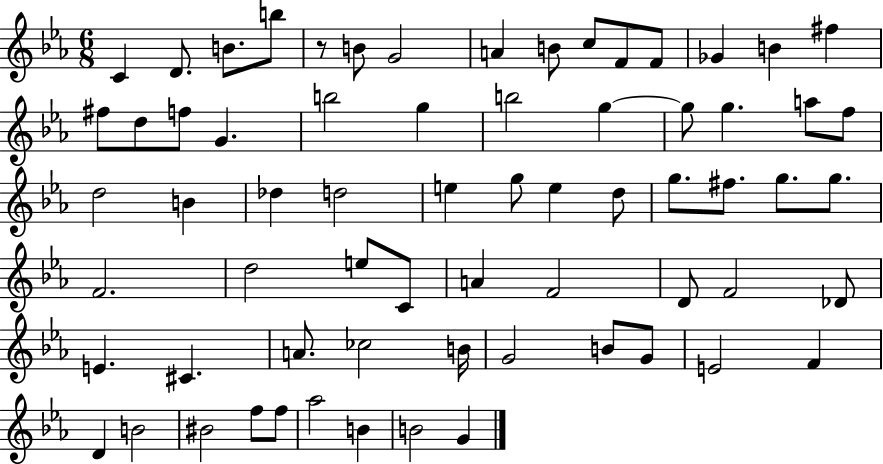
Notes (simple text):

C4/q D4/e. B4/e. B5/e R/e B4/e G4/h A4/q B4/e C5/e F4/e F4/e Gb4/q B4/q F#5/q F#5/e D5/e F5/e G4/q. B5/h G5/q B5/h G5/q G5/e G5/q. A5/e F5/e D5/h B4/q Db5/q D5/h E5/q G5/e E5/q D5/e G5/e. F#5/e. G5/e. G5/e. F4/h. D5/h E5/e C4/e A4/q F4/h D4/e F4/h Db4/e E4/q. C#4/q. A4/e. Cb5/h B4/s G4/h B4/e G4/e E4/h F4/q D4/q B4/h B#4/h F5/e F5/e Ab5/h B4/q B4/h G4/q